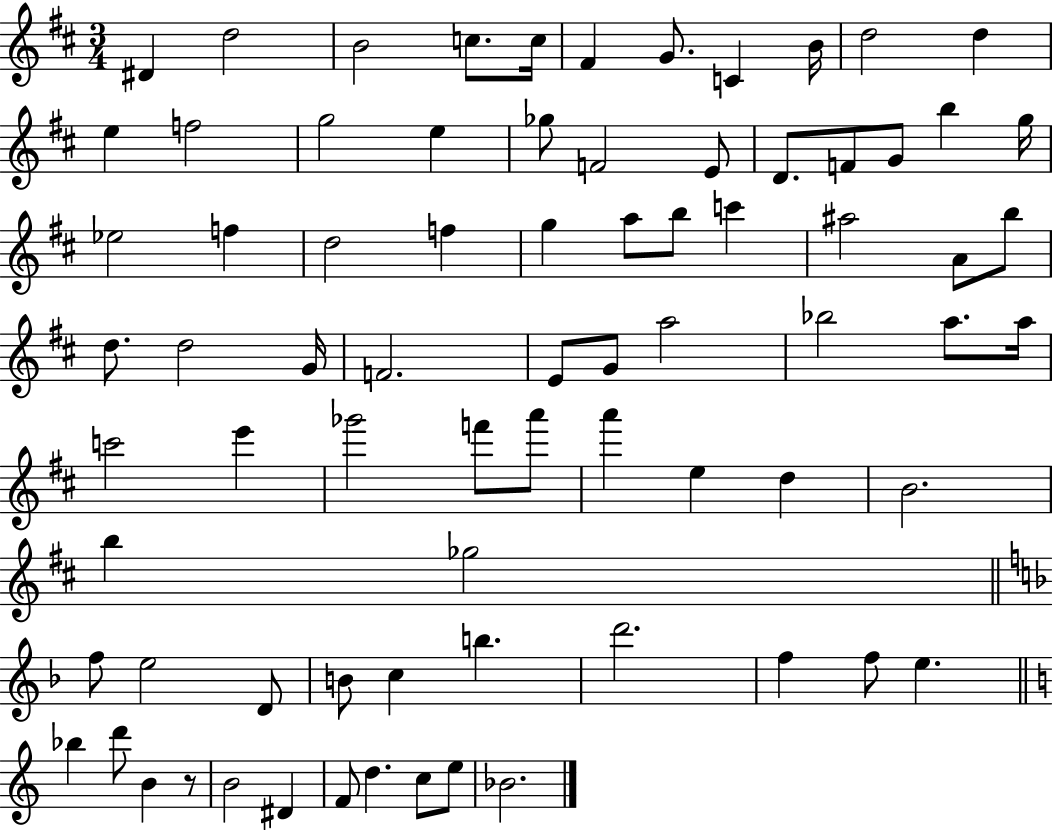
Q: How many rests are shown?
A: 1